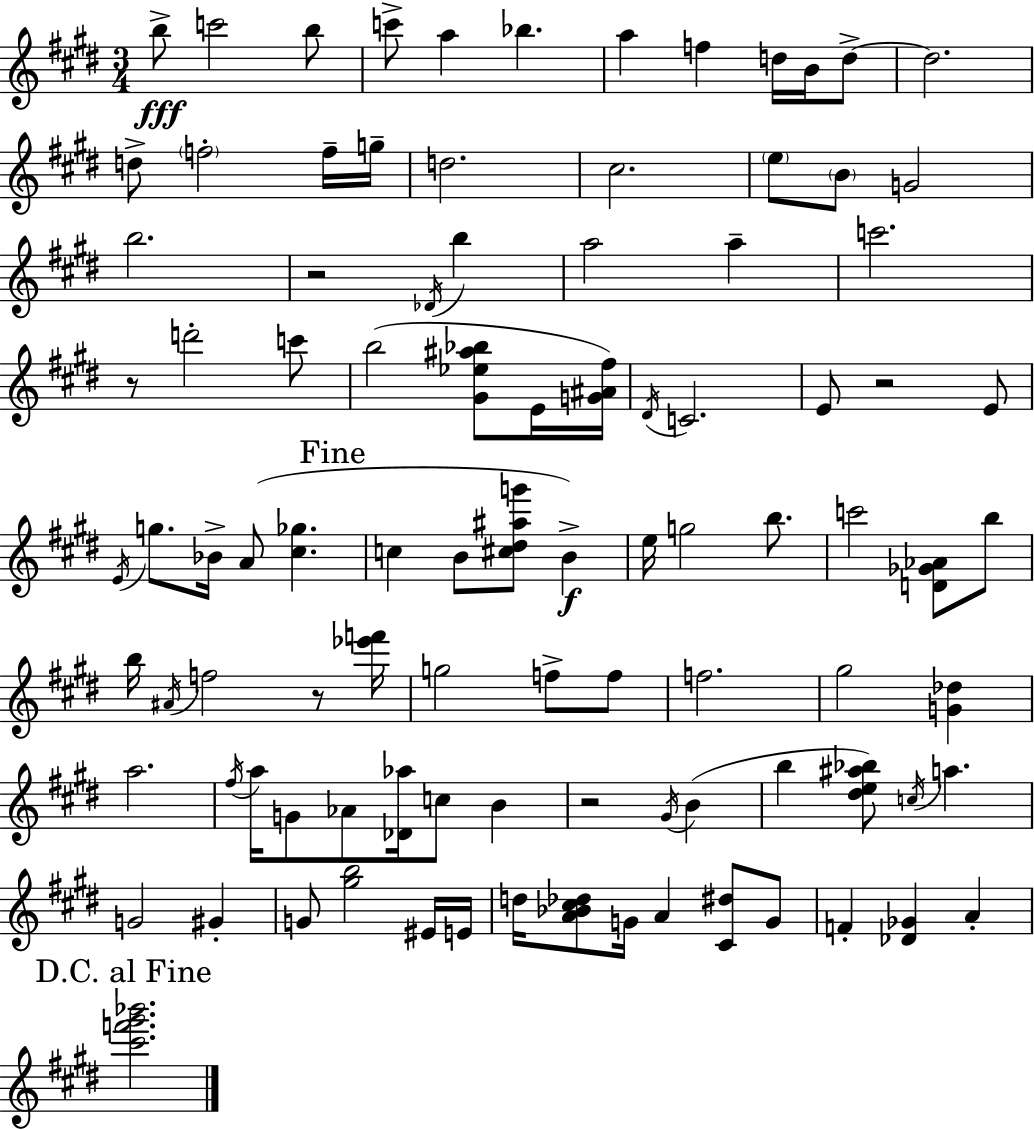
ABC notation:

X:1
T:
M:3/4
L:1/8
K:E
!fff!!accent!b =c'4 b | !accent!=c' a2 _b3 | a2 =f2 =d/2 B/2 !accent!=d- | =d6 |
!accent!=d .=f4 !tenuto!=f/2 !tenuto!=g/2 | =d6 | c6 | e B =G4 |
b6 | z4 {/_D/2} b2 | a4 !tenuto!a2 | =c'6 |
z .=d'4 =c' | (b4 [G_e^a_b] =E/2 [=G^Af]/2) | {/D/2} =C6 | E z4 E |
{/E/2} =g3/2 !accent!_B/2 (A [c_g]3 "^Fine"| =c2 B [^cd^a=g'] !f!!accent!B2) | e/2 =g4 b3/2 | =c'4 [=D_G_A] b |
b/2 {/^A/2} =f4 z [_e'=f']/2 | =g4 !accent!=f =f | =f6 | g4 [=G_d]2 |
a6 | {/f/2} a/2 =G _A [_D_a]/2 =c B2 | z4 {/G/2} (B2 | b2 [de^a_b]) {/=c/2} =a3 |
=G4 .^G2 | =G [^gb]4 ^E/2 =E/2 | =d/2 [A_Bc_d] =G/2 A2 [C^d] =G | .=F2 [_D_G]2 .A2 |
[c'=f'g'_b']6 "^D.C. al Fine"|]